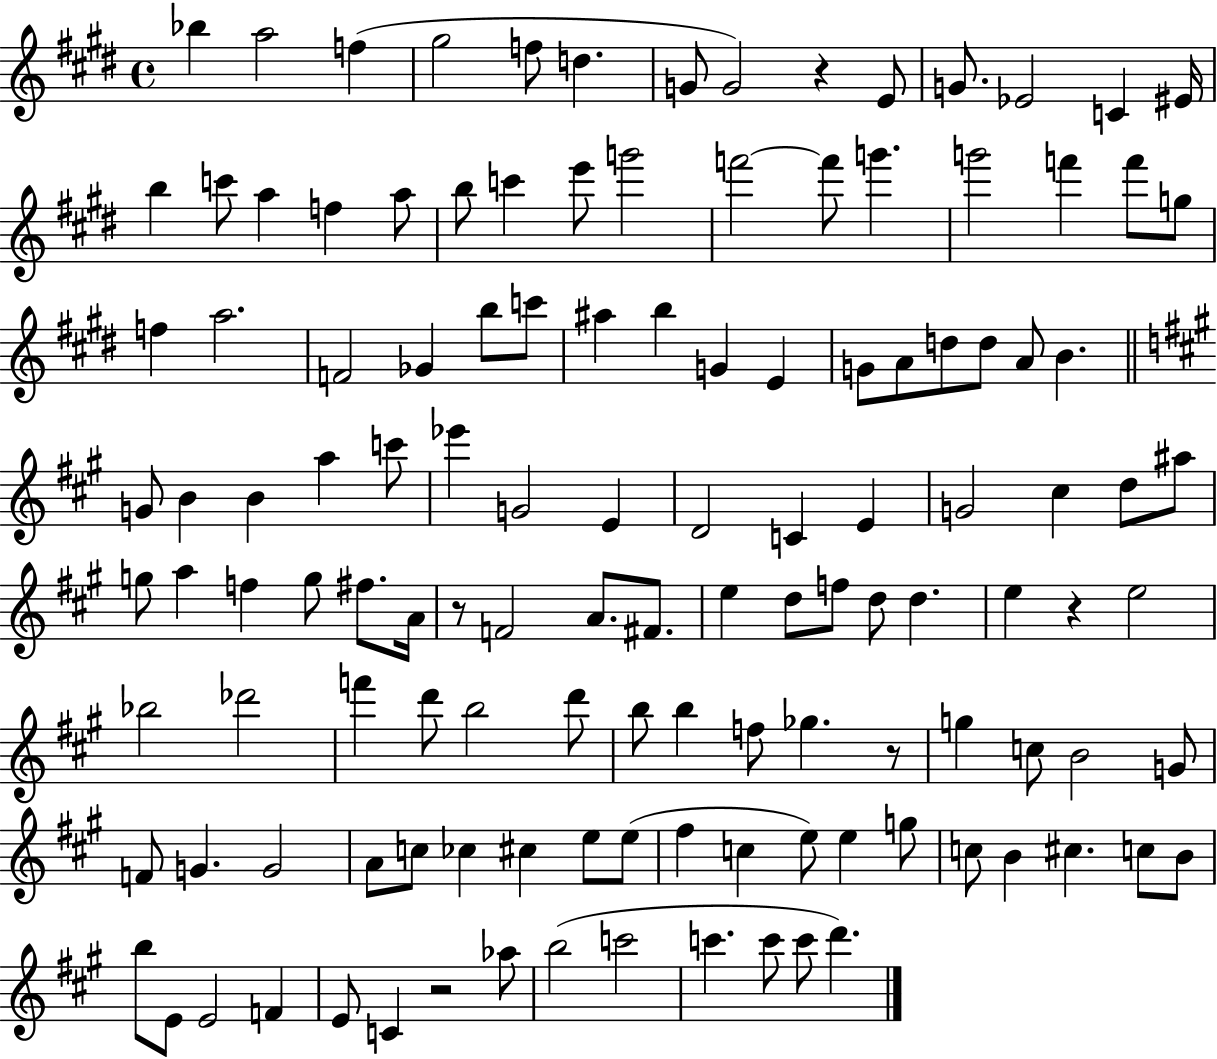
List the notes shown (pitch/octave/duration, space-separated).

Bb5/q A5/h F5/q G#5/h F5/e D5/q. G4/e G4/h R/q E4/e G4/e. Eb4/h C4/q E#4/s B5/q C6/e A5/q F5/q A5/e B5/e C6/q E6/e G6/h F6/h F6/e G6/q. G6/h F6/q F6/e G5/e F5/q A5/h. F4/h Gb4/q B5/e C6/e A#5/q B5/q G4/q E4/q G4/e A4/e D5/e D5/e A4/e B4/q. G4/e B4/q B4/q A5/q C6/e Eb6/q G4/h E4/q D4/h C4/q E4/q G4/h C#5/q D5/e A#5/e G5/e A5/q F5/q G5/e F#5/e. A4/s R/e F4/h A4/e. F#4/e. E5/q D5/e F5/e D5/e D5/q. E5/q R/q E5/h Bb5/h Db6/h F6/q D6/e B5/h D6/e B5/e B5/q F5/e Gb5/q. R/e G5/q C5/e B4/h G4/e F4/e G4/q. G4/h A4/e C5/e Cb5/q C#5/q E5/e E5/e F#5/q C5/q E5/e E5/q G5/e C5/e B4/q C#5/q. C5/e B4/e B5/e E4/e E4/h F4/q E4/e C4/q R/h Ab5/e B5/h C6/h C6/q. C6/e C6/e D6/q.